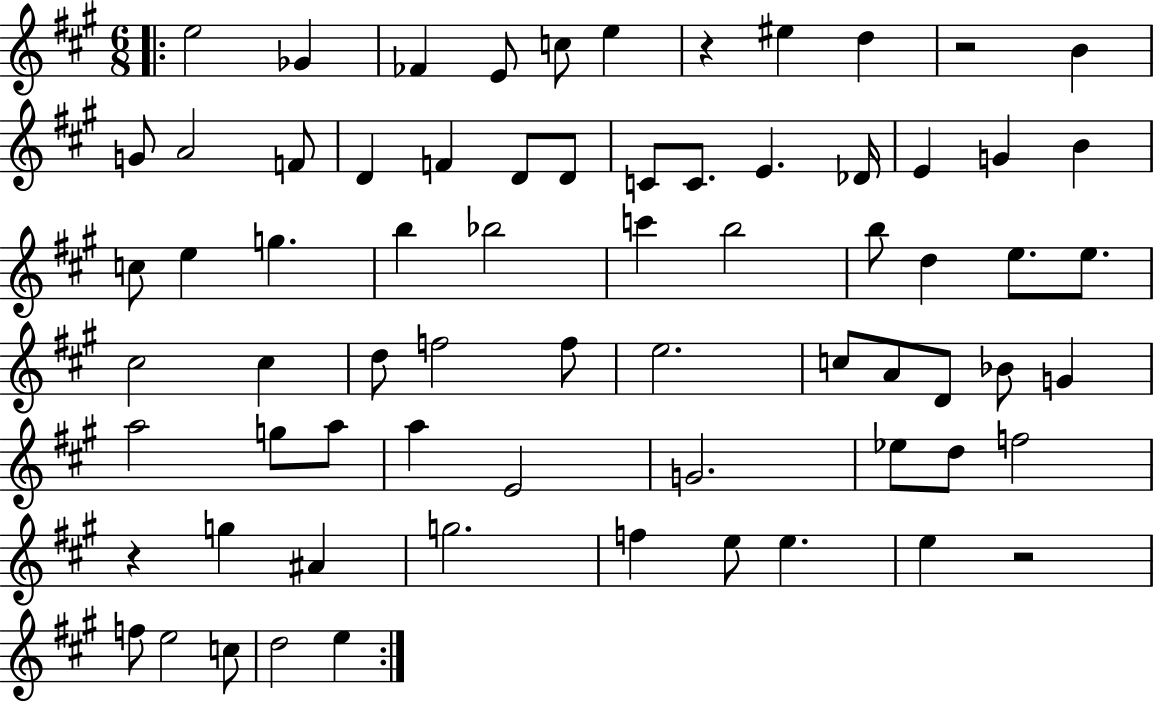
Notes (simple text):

E5/h Gb4/q Fb4/q E4/e C5/e E5/q R/q E#5/q D5/q R/h B4/q G4/e A4/h F4/e D4/q F4/q D4/e D4/e C4/e C4/e. E4/q. Db4/s E4/q G4/q B4/q C5/e E5/q G5/q. B5/q Bb5/h C6/q B5/h B5/e D5/q E5/e. E5/e. C#5/h C#5/q D5/e F5/h F5/e E5/h. C5/e A4/e D4/e Bb4/e G4/q A5/h G5/e A5/e A5/q E4/h G4/h. Eb5/e D5/e F5/h R/q G5/q A#4/q G5/h. F5/q E5/e E5/q. E5/q R/h F5/e E5/h C5/e D5/h E5/q